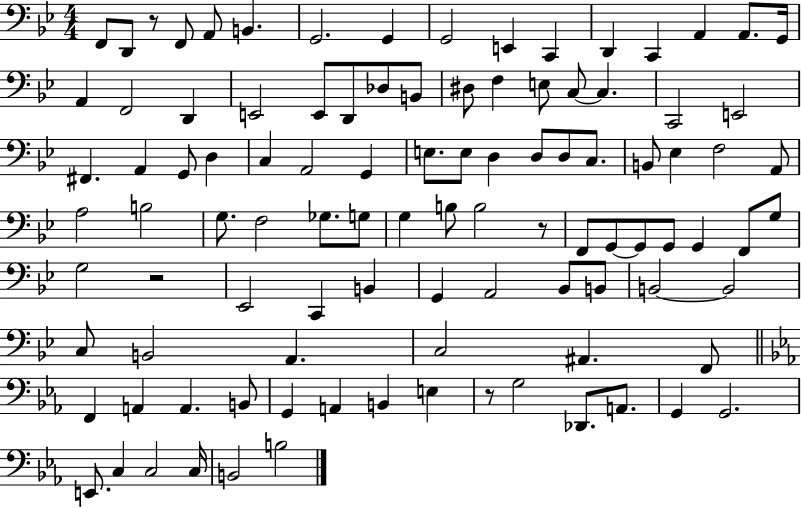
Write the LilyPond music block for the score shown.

{
  \clef bass
  \numericTimeSignature
  \time 4/4
  \key bes \major
  f,8 d,8 r8 f,8 a,8 b,4. | g,2. g,4 | g,2 e,4 c,4 | d,4 c,4 a,4 a,8. g,16 | \break a,4 f,2 d,4 | e,2 e,8 d,8 des8 b,8 | dis8 f4 e8 c8~ c4. | c,2 e,2 | \break fis,4. a,4 g,8 d4 | c4 a,2 g,4 | e8. e8 d4 d8 d8 c8. | b,8 ees4 f2 a,8 | \break a2 b2 | g8. f2 ges8. g8 | g4 b8 b2 r8 | f,8 g,8~ g,8 g,8 g,4 f,8 g8 | \break g2 r2 | ees,2 c,4 b,4 | g,4 a,2 bes,8 b,8 | b,2~ b,2 | \break c8 b,2 a,4. | c2 ais,4. f,8 | \bar "||" \break \key c \minor f,4 a,4 a,4. b,8 | g,4 a,4 b,4 e4 | r8 g2 des,8. a,8. | g,4 g,2. | \break e,8. c4 c2 c16 | b,2 b2 | \bar "|."
}